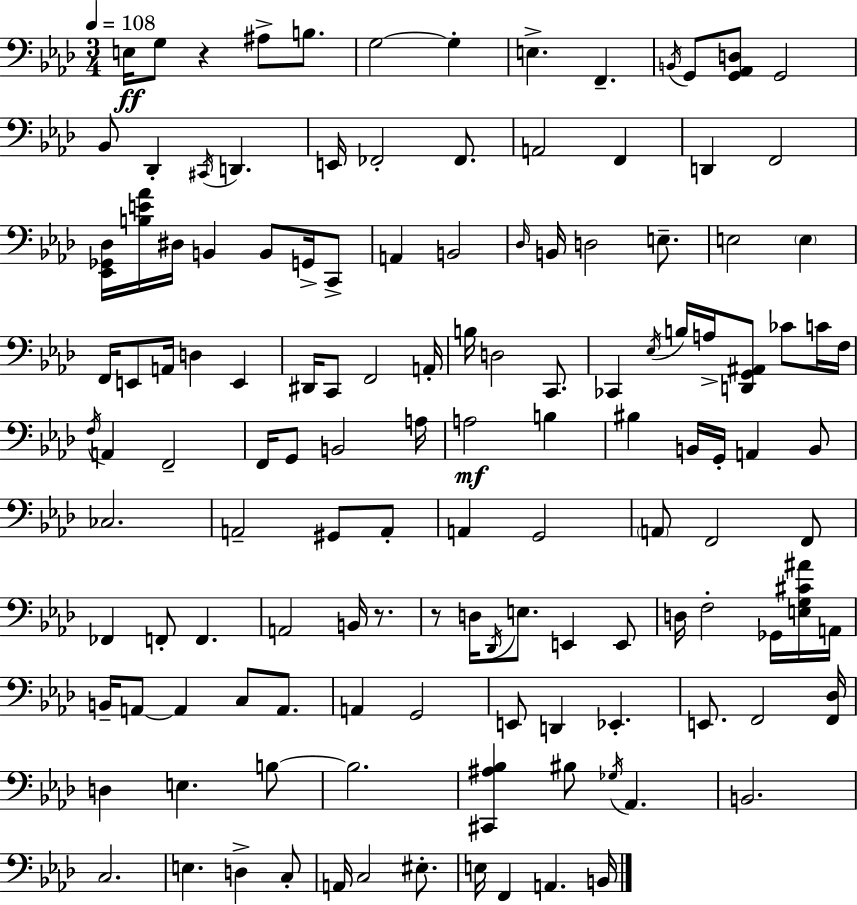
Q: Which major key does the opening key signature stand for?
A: Ab major